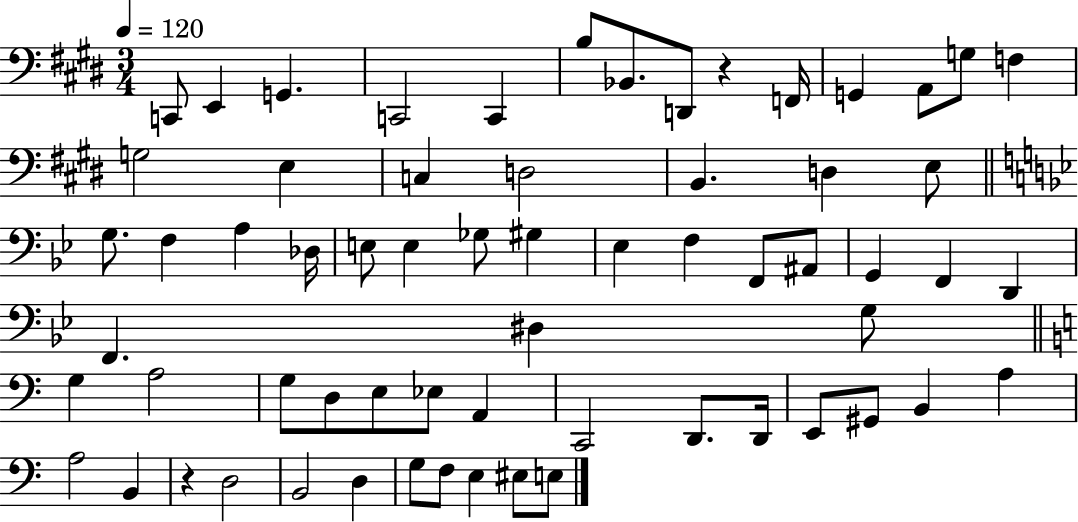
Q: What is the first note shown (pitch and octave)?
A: C2